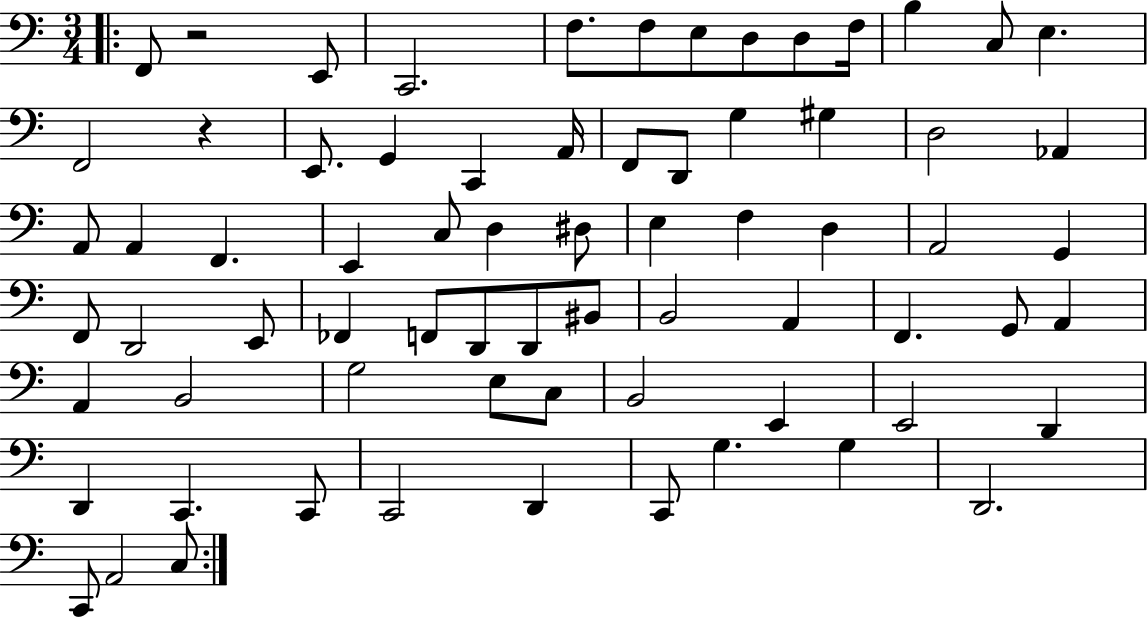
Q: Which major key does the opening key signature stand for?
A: C major